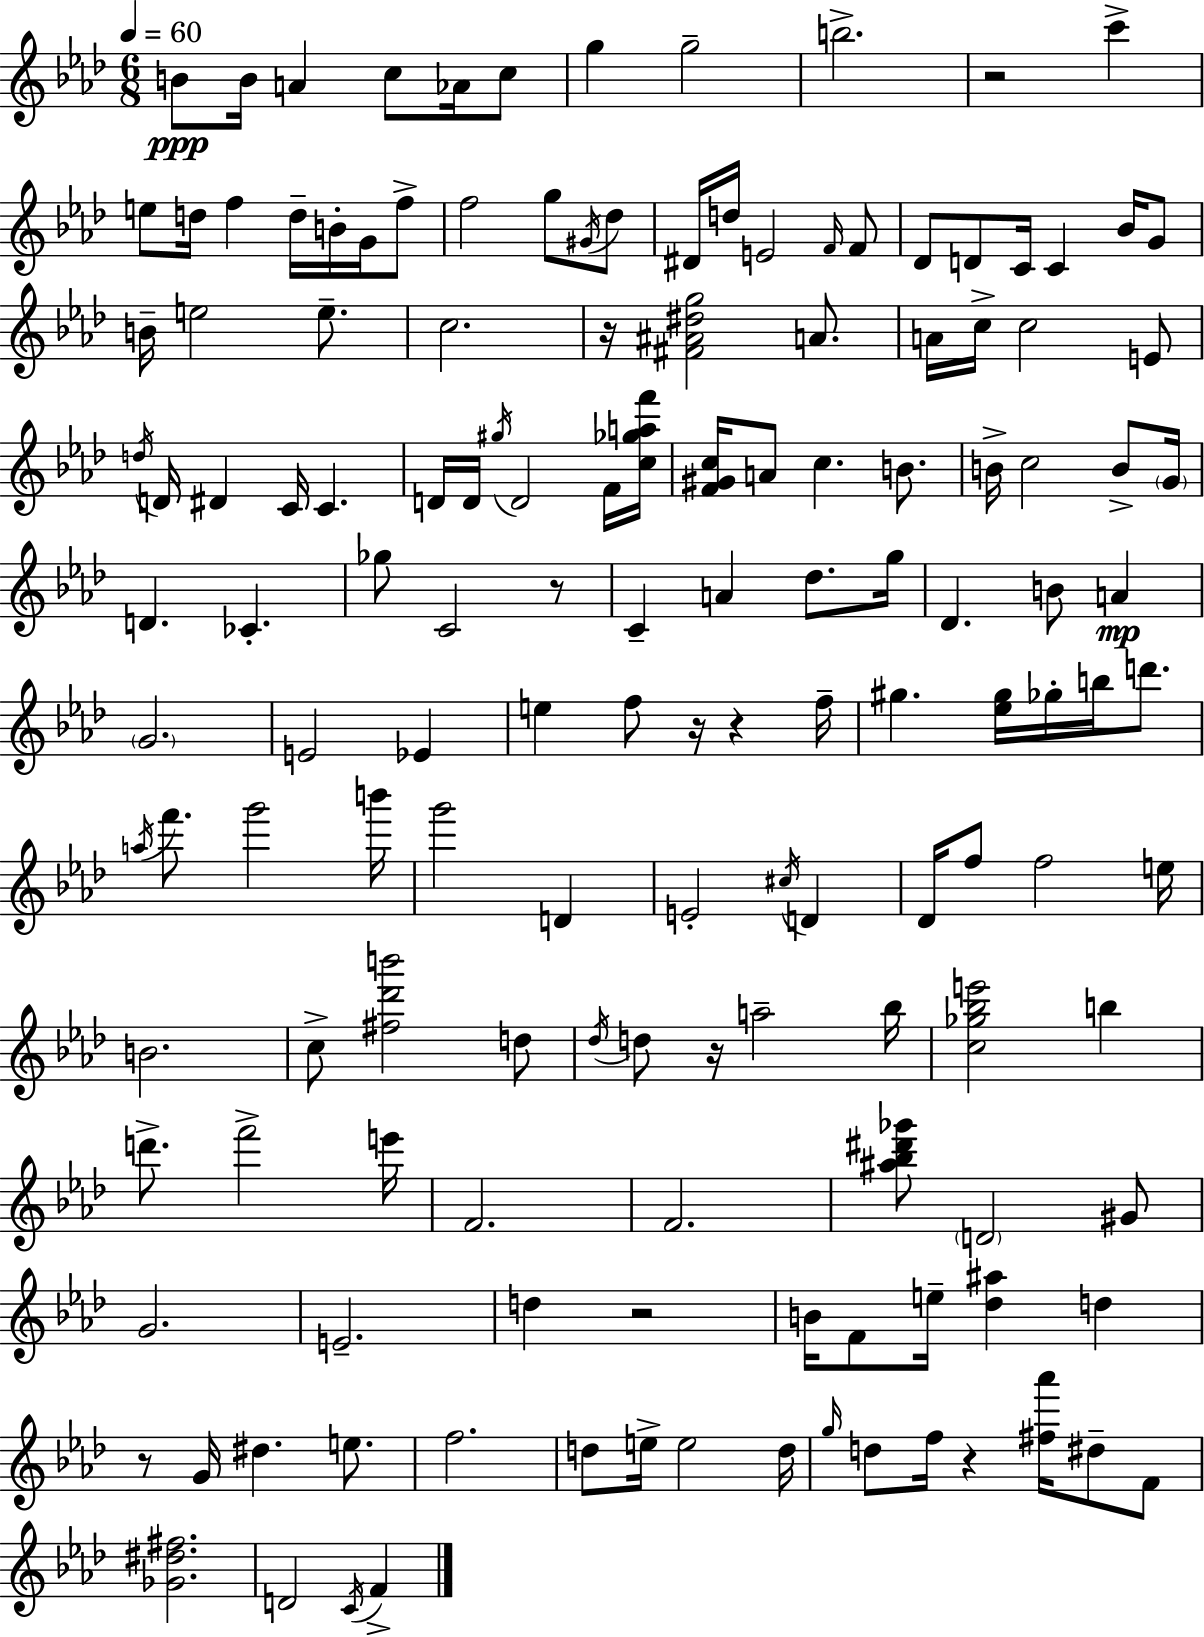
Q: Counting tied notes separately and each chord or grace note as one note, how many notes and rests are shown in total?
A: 149